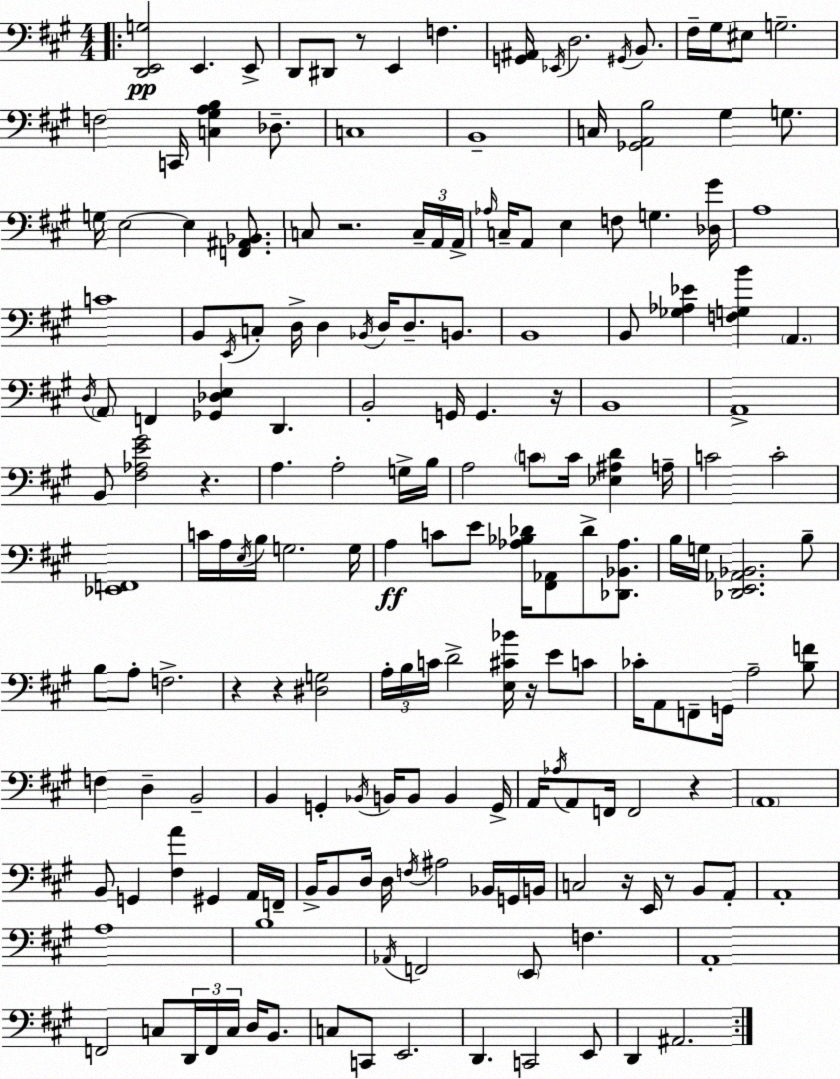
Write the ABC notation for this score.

X:1
T:
M:4/4
L:1/8
K:A clef=bass
|: !pp![D,,E,,=G,]4 E,,3 !accent!E,, | D,, ^D,, z E,,2 =F,3 | [=G,,^A,,]/2 {/_E,,/2} D,6 {/^G,,/2} B,,3/2 | !tenuto!F,/2 G,/2 ^E, !tenuto!=G,6 |
=F,4 =C,,/2 [=C,G,A,B,]2 !tenuto!_D,3/2 | =C,8 | !tenuto!B,,8 | =C,/2 [_G,,A,,B,]4 ^G,2 =G,3/2 |
=G,/2 E,4- E,2 [=F,,^A,,_B,,]3/2 | =C, z6 (3!tenuto!=C,/2 A,,/2 !accent!A,,/2 | {_A,/2} !tenuto!=C,/2 =A,, E,2 =F, =G,3 [_D,^G]/2 | A,8 |
=C8 | B,, {/E,,/2} .=C, !accent!D,/2 D,2 {/_B,,/2} D,/2 !tenuto!D,3/2 =B,,3/2 | B,,8 | B,, [_G,_A,_E]2 [=F,=G,B]2 =A,,3 |
{/D,/2} A,, =F,,2 [_G,,_D,E,]2 =D,,3 | .B,,4 =G,,/2 =G,,3 z/2 | B,,8 | !accent!A,,8 |
B,, [F,_A,EG]4 z3 | A,3 .A,4 !accent!=G,/2 B,/2 | A,4 =C =C/2 [_E,^A,D]2 !tenuto!=A,/2 | =C4 .=C4 |
[_E,,=F,,]8 | =C/2 A,/2 {/E,/2} B,/2 =G,6 =G,/2 | !ff!A,2 =C E [_A,_B,_D]/2 [F,,_A,,] !accent!_D [_D,,_B,,_A,]3/2 | B,/2 =G,/2 [_D,,E,,_A,,_B,,]6 !tenuto!=B, |
B, .A, !accent!=F,6 | z2 z2 [^D,=G,]4 | (3.A,/2 B,/2 =C/2 !accent!D4 [E,^C_B]/2 z/2 E =C | ._C/2 A,, !tenuto!=F,, =G,,/2 !tenuto!A,4 [B,=F] |
=F,2 !tenuto!D,2 !tenuto!B,,4 | B,,2 .=G,,2 {/_B,,/2} =B,,/2 =B,, =B,,2 !accent!=G,,/2 | A,,/2 {/_A,/2} =A,, =F,,/2 =F,,4 z2 | A,,8 |
B,, =G,,2 [F,A]2 ^G,,2 A,,/2 !tenuto!=F,,/2 | !accent!B,,/2 B,, D,/2 D,/2 {/=F,/2} ^A,4 _B,,/2 =G,,/2 =B,,/2 | =C,4 z/2 E,,/2 z B,, .A,, | .A,,8 |
A,8 | B,8 | {/_A,,/2} =F,,4 E,, =F,3 | .A,,8 |
=F,,4 =C, (3D,,/2 =F,,/2 =C,/2 D,/2 B,,3/2 | =C, =C,, E,,6 | D,,3 =C,,4 E,, | D,,2 ^A,,6 :|